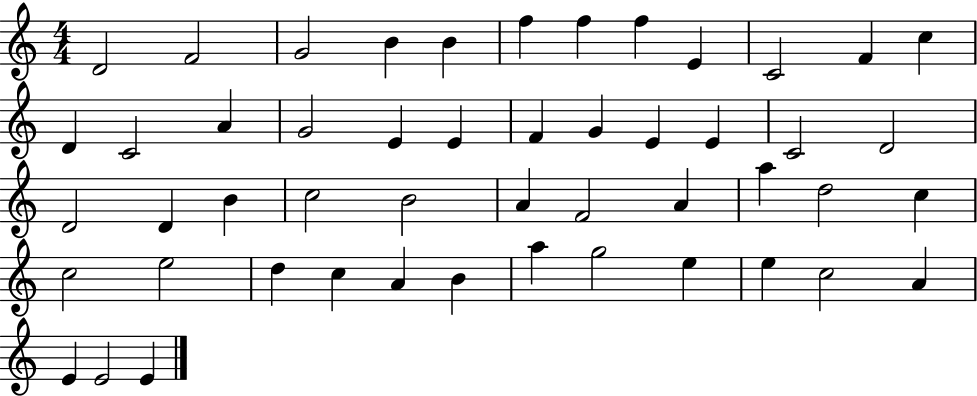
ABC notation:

X:1
T:
M:4/4
L:1/8
K:C
D4 F4 | G4 B2 B2 | f2 f2 f2 E2 | C4 F2 c2 |
D2 C4 A2 | G4 E2 E2 | F2 G2 E2 E2 | C4 D4 |
D4 D2 B2 | c4 B4 | A2 F4 A2 | a2 d4 c2 |
c4 e4 | d2 c2 A2 B2 | a2 g4 e2 | e2 c4 A2 |
E2 E4 E2 |]